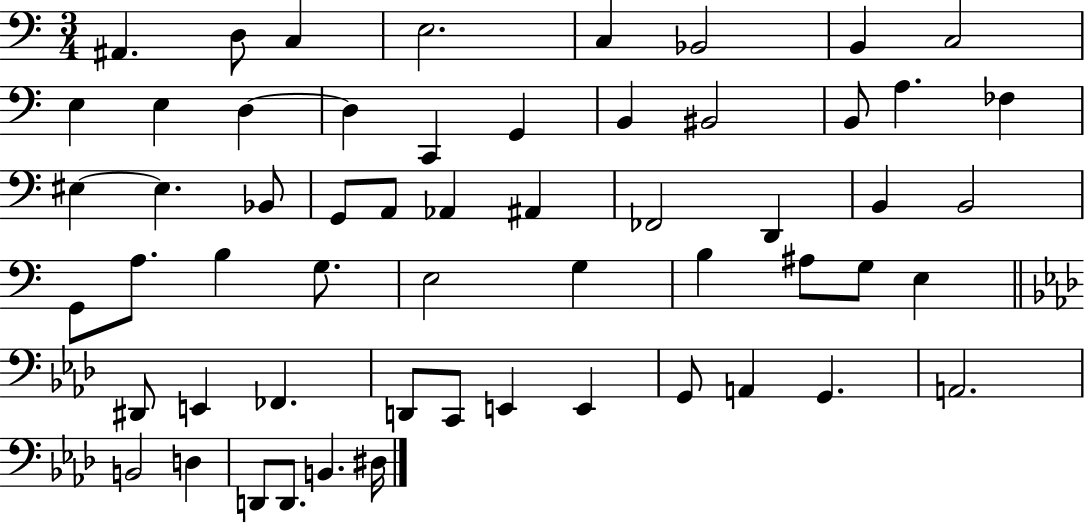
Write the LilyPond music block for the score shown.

{
  \clef bass
  \numericTimeSignature
  \time 3/4
  \key c \major
  ais,4. d8 c4 | e2. | c4 bes,2 | b,4 c2 | \break e4 e4 d4~ | d4 c,4 g,4 | b,4 bis,2 | b,8 a4. fes4 | \break eis4~ eis4. bes,8 | g,8 a,8 aes,4 ais,4 | fes,2 d,4 | b,4 b,2 | \break g,8 a8. b4 g8. | e2 g4 | b4 ais8 g8 e4 | \bar "||" \break \key aes \major dis,8 e,4 fes,4. | d,8 c,8 e,4 e,4 | g,8 a,4 g,4. | a,2. | \break b,2 d4 | d,8 d,8. b,4. dis16 | \bar "|."
}